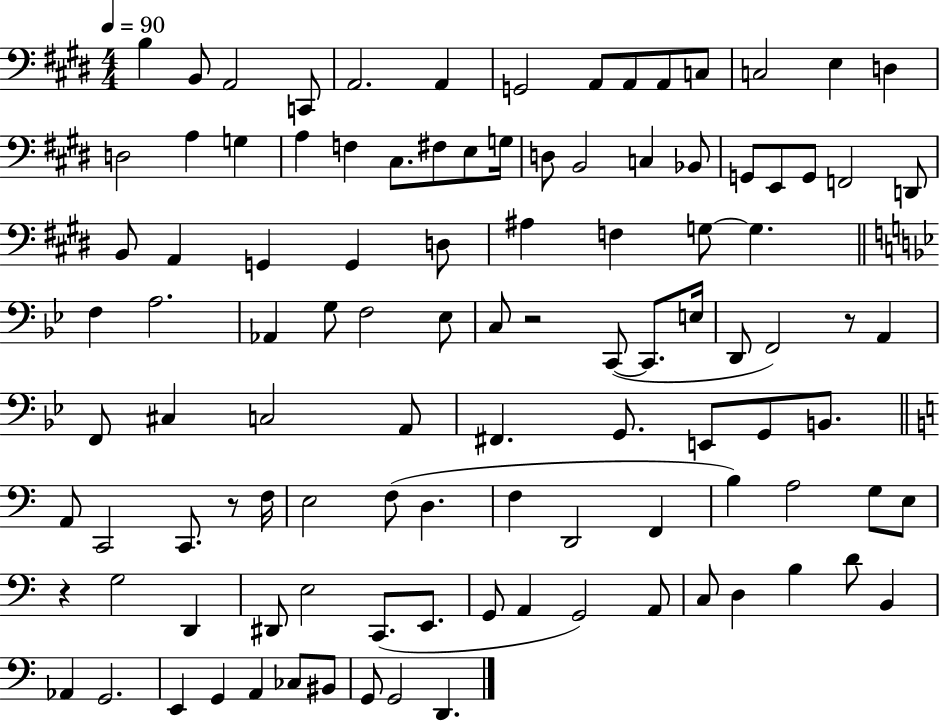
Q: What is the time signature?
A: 4/4